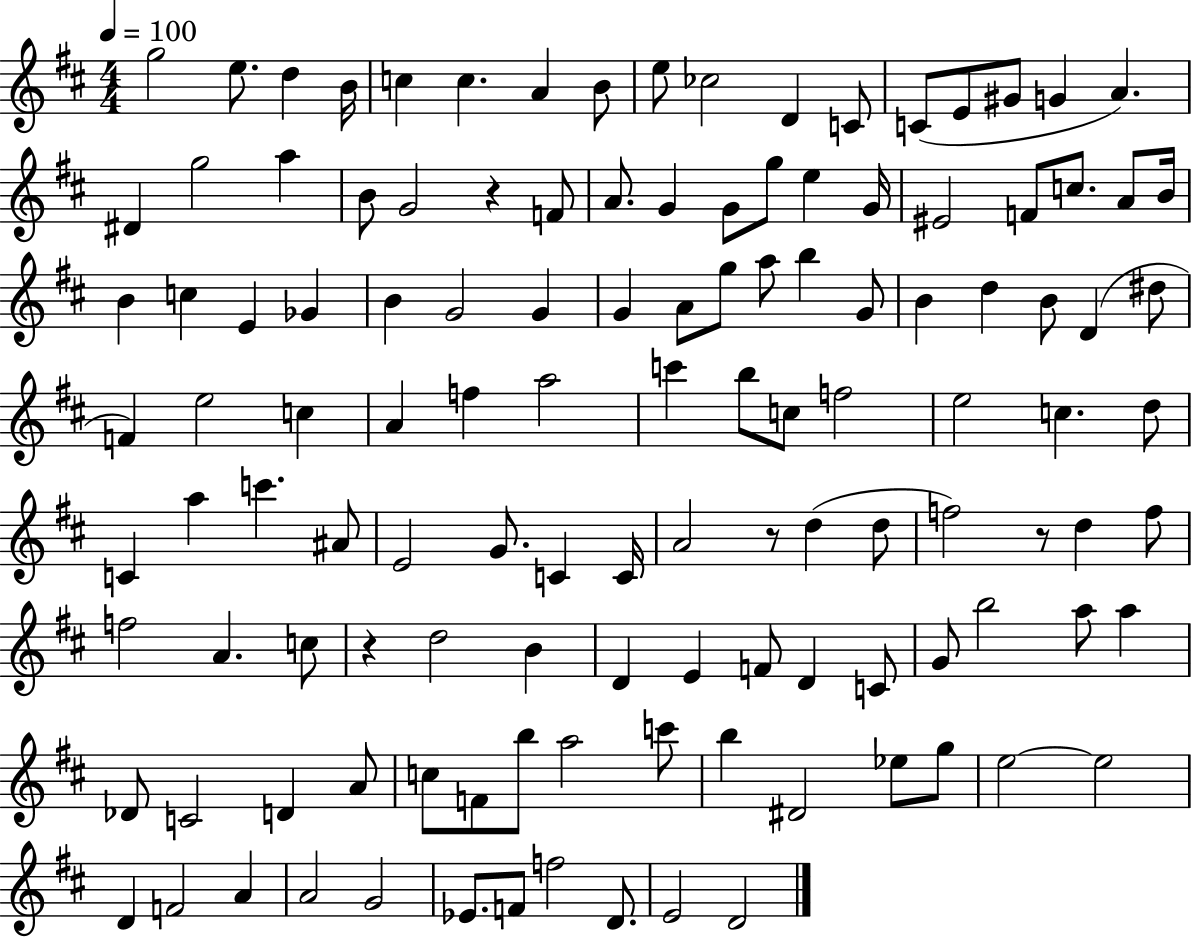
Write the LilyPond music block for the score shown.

{
  \clef treble
  \numericTimeSignature
  \time 4/4
  \key d \major
  \tempo 4 = 100
  g''2 e''8. d''4 b'16 | c''4 c''4. a'4 b'8 | e''8 ces''2 d'4 c'8 | c'8( e'8 gis'8 g'4 a'4.) | \break dis'4 g''2 a''4 | b'8 g'2 r4 f'8 | a'8. g'4 g'8 g''8 e''4 g'16 | eis'2 f'8 c''8. a'8 b'16 | \break b'4 c''4 e'4 ges'4 | b'4 g'2 g'4 | g'4 a'8 g''8 a''8 b''4 g'8 | b'4 d''4 b'8 d'4( dis''8 | \break f'4) e''2 c''4 | a'4 f''4 a''2 | c'''4 b''8 c''8 f''2 | e''2 c''4. d''8 | \break c'4 a''4 c'''4. ais'8 | e'2 g'8. c'4 c'16 | a'2 r8 d''4( d''8 | f''2) r8 d''4 f''8 | \break f''2 a'4. c''8 | r4 d''2 b'4 | d'4 e'4 f'8 d'4 c'8 | g'8 b''2 a''8 a''4 | \break des'8 c'2 d'4 a'8 | c''8 f'8 b''8 a''2 c'''8 | b''4 dis'2 ees''8 g''8 | e''2~ e''2 | \break d'4 f'2 a'4 | a'2 g'2 | ees'8. f'8 f''2 d'8. | e'2 d'2 | \break \bar "|."
}